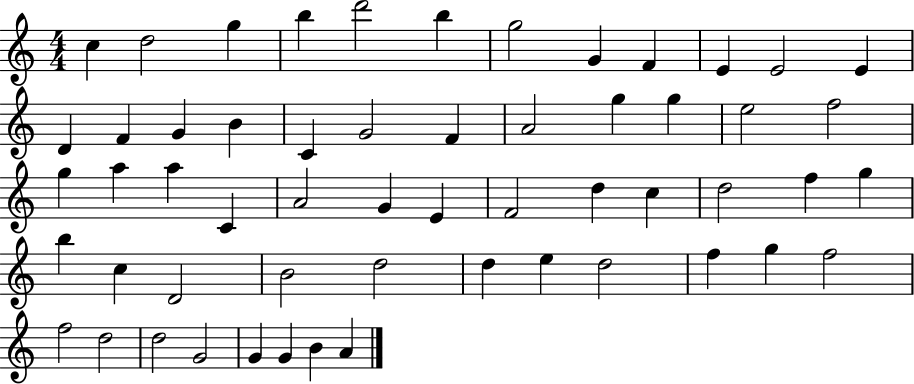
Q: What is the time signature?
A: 4/4